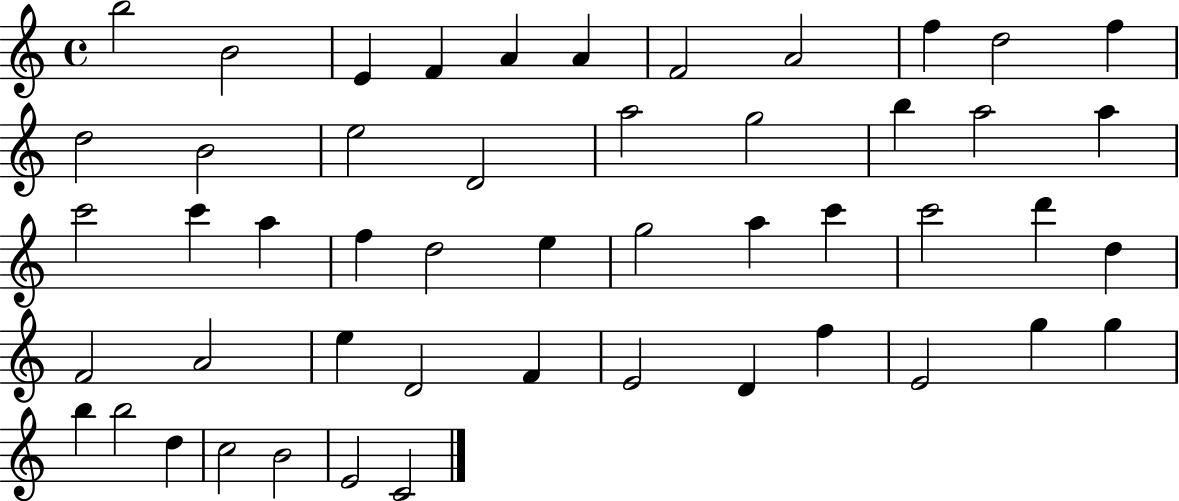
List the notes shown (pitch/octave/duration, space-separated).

B5/h B4/h E4/q F4/q A4/q A4/q F4/h A4/h F5/q D5/h F5/q D5/h B4/h E5/h D4/h A5/h G5/h B5/q A5/h A5/q C6/h C6/q A5/q F5/q D5/h E5/q G5/h A5/q C6/q C6/h D6/q D5/q F4/h A4/h E5/q D4/h F4/q E4/h D4/q F5/q E4/h G5/q G5/q B5/q B5/h D5/q C5/h B4/h E4/h C4/h